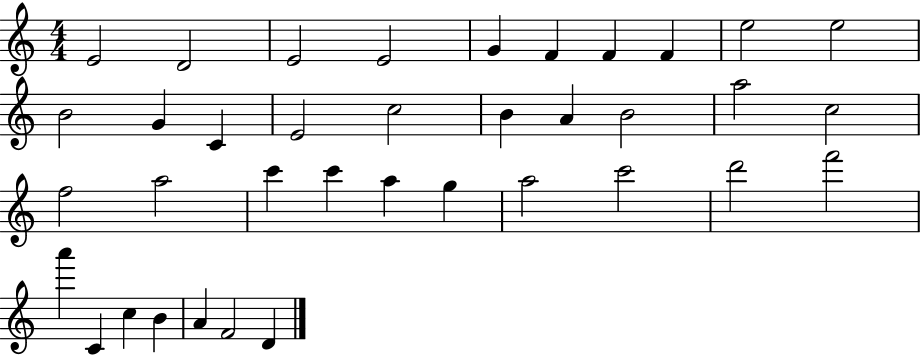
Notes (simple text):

E4/h D4/h E4/h E4/h G4/q F4/q F4/q F4/q E5/h E5/h B4/h G4/q C4/q E4/h C5/h B4/q A4/q B4/h A5/h C5/h F5/h A5/h C6/q C6/q A5/q G5/q A5/h C6/h D6/h F6/h A6/q C4/q C5/q B4/q A4/q F4/h D4/q